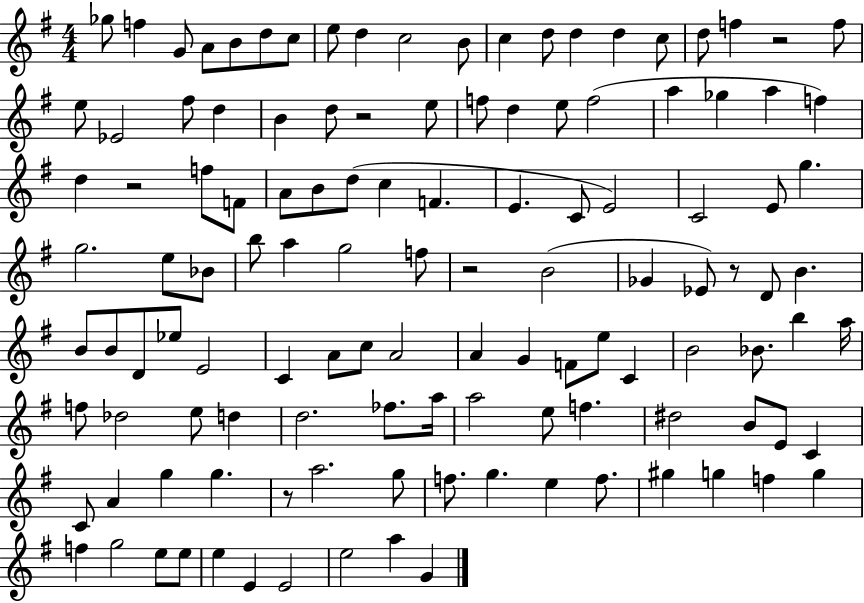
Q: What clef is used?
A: treble